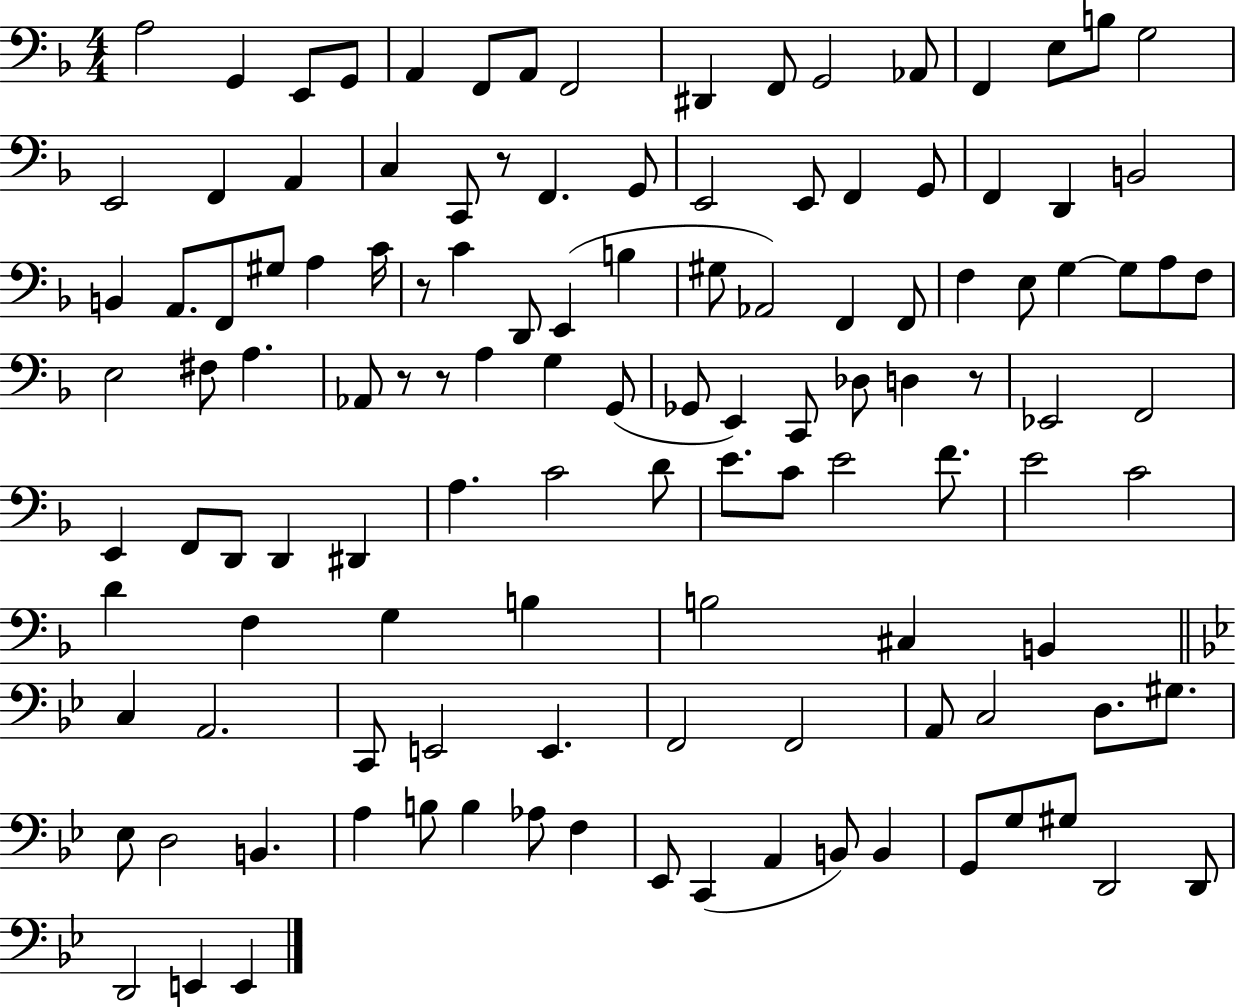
X:1
T:
M:4/4
L:1/8
K:F clef=bass
A,4 G,,2 E,, G,, | A,,2 F,, A,, F,,4 | ^D,,2 F,, G,,4 _A,, | F,,2 E, =B, G,4 |
E,,4 F,,2 A,,2 | C,2 C,, z F,,3 G,, | E,,4 E,, F,,2 G,, | F,,2 D,,2 =B,,4 |
=B,,2 A,,3/2 F,, ^G, A,2 C/2 | z C2 D,, (E,,2 =B,2 | ^G, _A,,4) F,,2 F,, | F,2 E, G,2- G, A, F, |
E,4 ^F, A,3 | _A,, z z =A,2 G,2 (G,, | _G,, E,,2) C,, _D, =D,2 z | _E,,4 F,,4 |
E,,2 F,, D,, D,,2 ^D,,2 | A,3 C4 D | E3/2 C E4 F3/2 | E4 C4 |
D2 F,2 G,2 =B,2 | =B,4 ^C,2 =B,,2 ||
K:Bb clef=bass
C,2 A,,6 | C,, =E,,4 =E,,3 | F,,4 F,,4 | A,, C,4 D,3/2 ^G,3/2 |
E, D,4 =B,,3 | A,2 =B, =B,2 _A, F,2 | E,, (C,,2 A,,2 =B,,) =B,,2 | G,, G, ^G, D,,4 D,, |
D,,4 =E,,2 =E,,2 |]